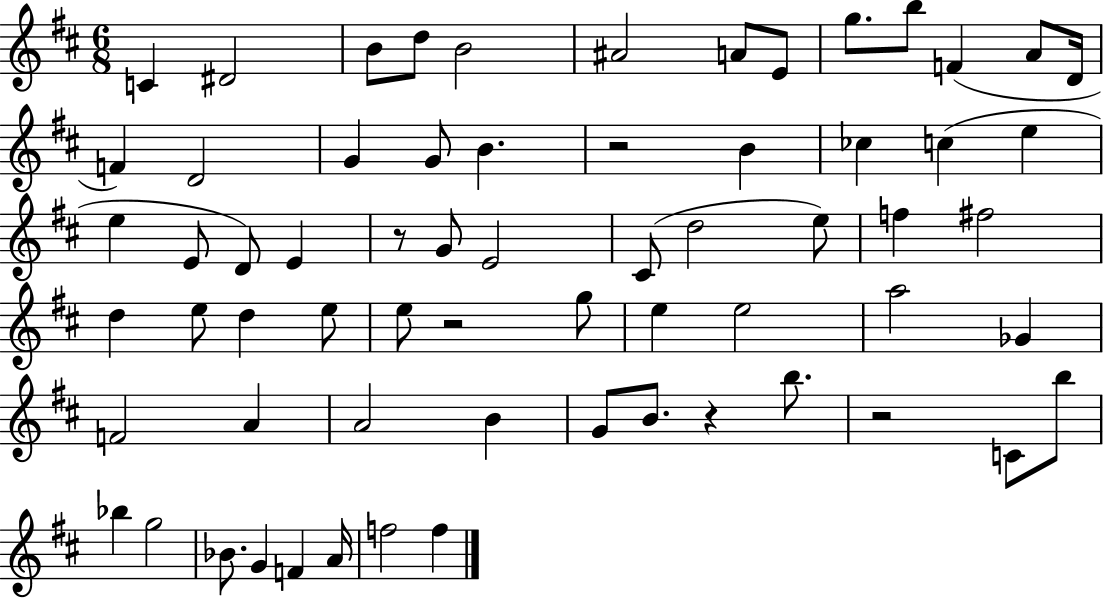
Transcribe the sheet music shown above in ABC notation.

X:1
T:
M:6/8
L:1/8
K:D
=C2 ^D4 | B d B4 | ^A4 =A E | g3/2 b (=F2 A D/2 |
=F2) D4 | G2 G B3 | z4 B2 | _c2 (=c2 e2 |
e2 E D) E2 | z G E4 | (C d4 e) | =f2 ^f4 |
d2 e d2 e | e z4 g | e2 e4 | a4 _G2 |
=F4 A2 | A4 B2 | G B3/2 z2 b3/2 | z4 =C b |
_b2 g4 | _B3/2 G2 =F2 A/2 | =f4 =f2 |]